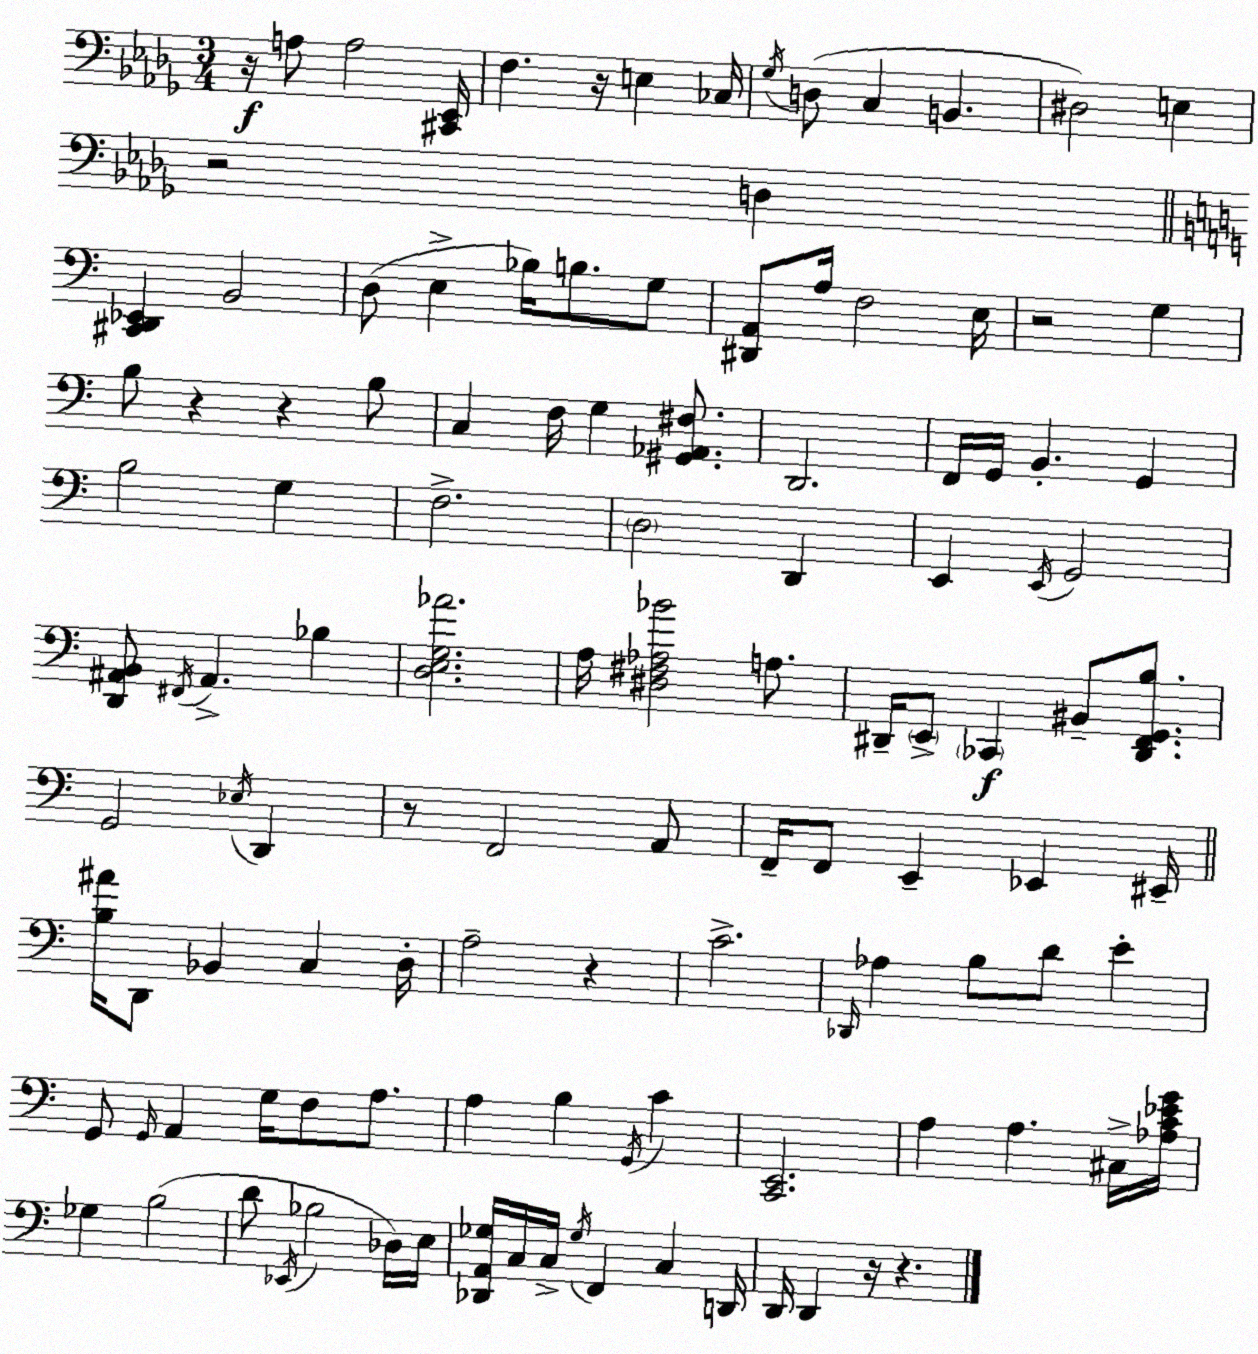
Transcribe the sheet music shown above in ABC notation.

X:1
T:
M:3/4
L:1/8
K:Bbm clef=bass
!f!z/2 =A, =A,4 [^C,,E,,]/2 | F,3 z/2 =E,2 _C,/2 | {/G,/2} (=D, C,2 =B,,3 | ^D,4) =E,2 |
z4 =D,2 ||
K:C clef=bass
[^C,,D,,_E,,]2 B,,4 | (D, !accent!E,2 _B,/2) =B,3/2 G, | [^D,,A,,] A,/2 F,4 E,/2 | z4 G,2 |
B, z2 z2 B, | C,2 F,/2 G,2 [^G,,_A,,^F,]3/2 | D,,6 | F,,/2 G,,/2 .B,,3 G,,2 |
B,4 G,2 | !accent!F,6 | D,4 D,,2 | E,,2 {/E,,/2} G,,4 |
[D,,^A,,B,,] {/^F,,/2} !accent!^A,,3 _B,2 | [D,E,G,_A]6 | A,/2 [^D,^F,_A,_B]4 =A,3/2 | !tenuto!^D,,/2 !accent!E,, !f!_C,,2 !tenuto!^B,, [^D,,F,,G,,=B,]3/2 |
G,,4 {/_E,/2} D,,2 | z F,,4 A,, | !tenuto!F,,/2 F,, !tenuto!E,,2 _E,,2 !tenuto!^E,,/2 ||
K:Am clef=bass
[B,^A]/2 D,, _B,,2 C,2 .D,/2 | !tenuto!A,4 z2 | !accent!C6 | {_D,,/2} _A,2 B, =D .E2 |
G,, {G,,/2} A,,2 G,/2 F, A,3/2 | A,2 B,2 {/G,,/2} C2 | [C,,E,,]6 | A,2 A,3 !accent!^C,/2 [_A,=C_EG]/2 |
_G,2 (B,4 | D {/_E,,/2} _B,4 _D,/2) =E,/2 | [_D,,A,,_G,]/2 C,/2 !accent!C,/2 {/_G,/2} F,,2 C,2 =D,,/2 | D,,/2 D,,2 z/2 z3 |]